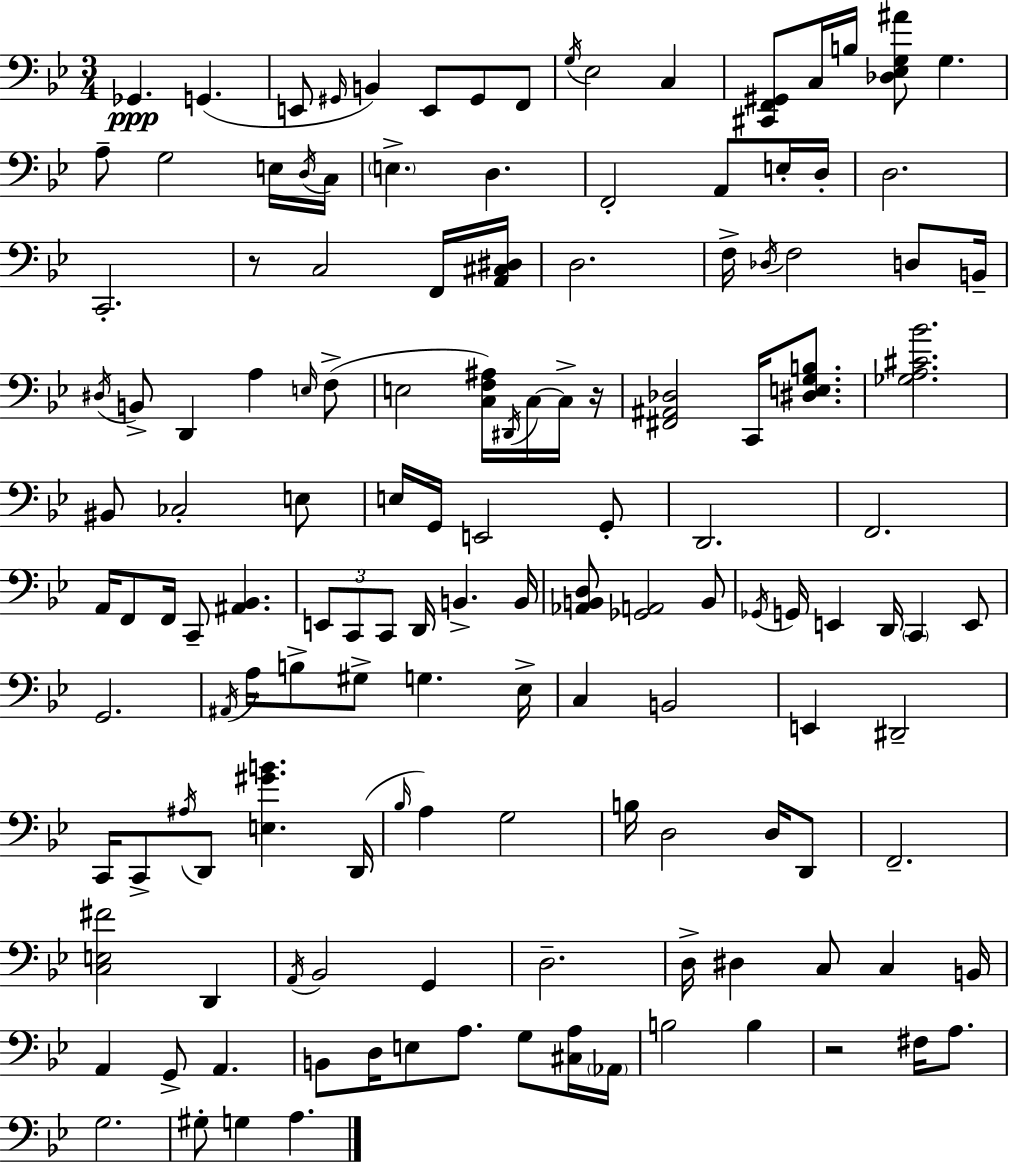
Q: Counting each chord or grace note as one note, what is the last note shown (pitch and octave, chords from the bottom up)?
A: A3